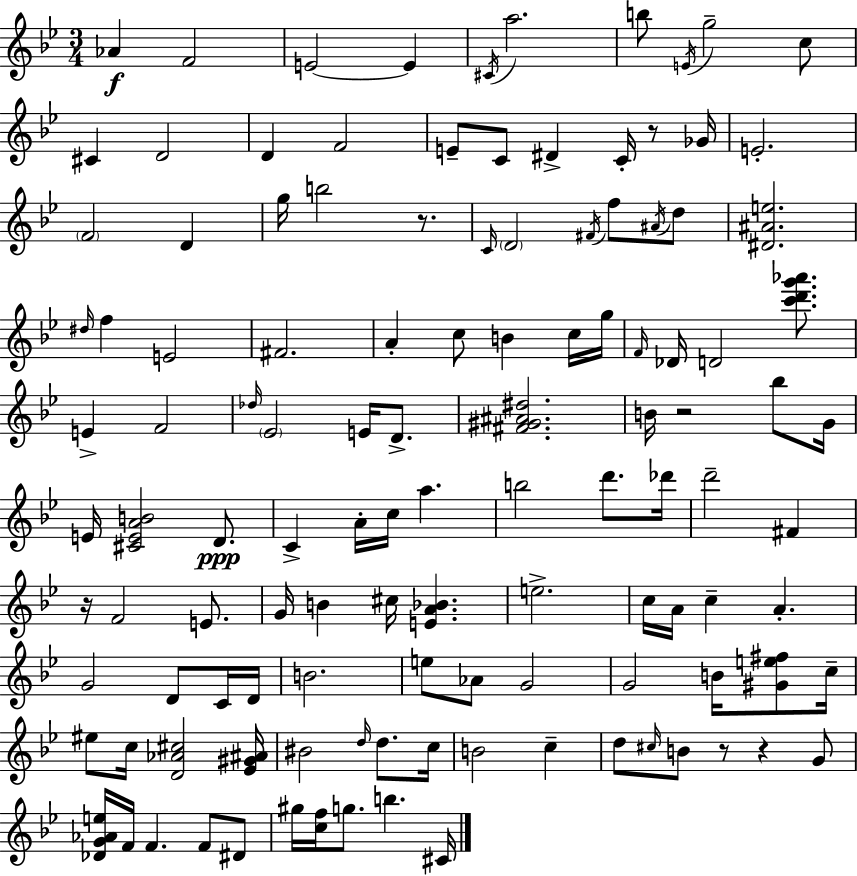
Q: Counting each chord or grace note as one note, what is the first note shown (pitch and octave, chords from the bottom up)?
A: Ab4